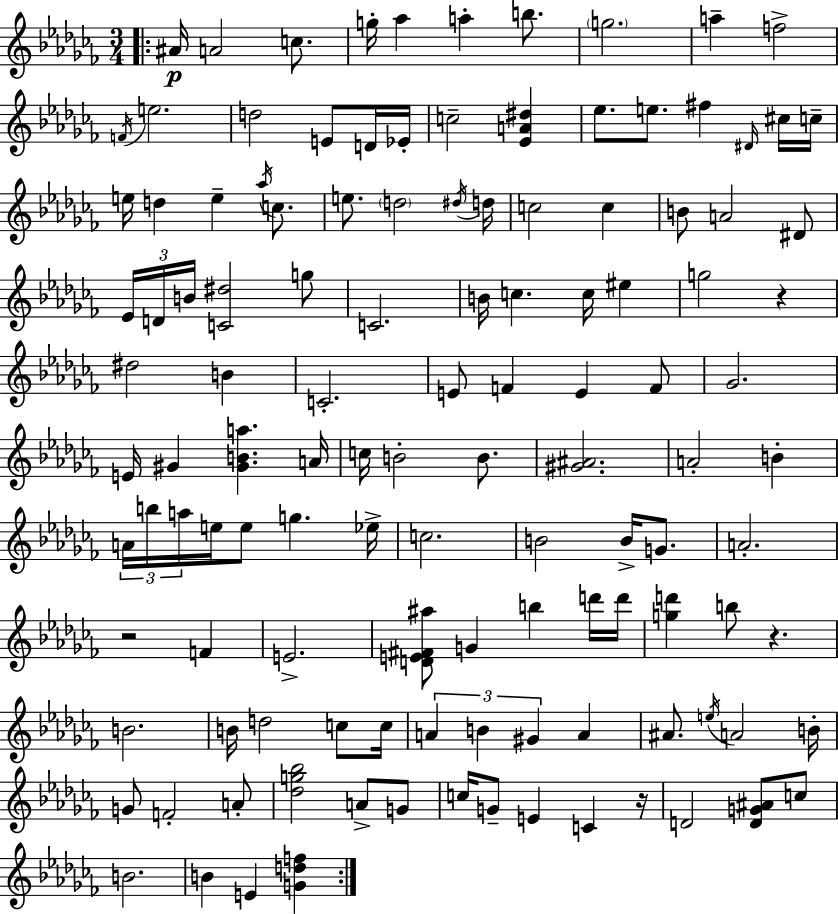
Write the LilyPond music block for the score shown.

{
  \clef treble
  \numericTimeSignature
  \time 3/4
  \key aes \minor
  \repeat volta 2 { \bar ".|:" ais'16\p a'2 c''8. | g''16-. aes''4 a''4-. b''8. | \parenthesize g''2. | a''4-- f''2-> | \break \acciaccatura { f'16 } e''2. | d''2 e'8 d'16 ees'16-. | c''2-- <ees' a' dis''>4 | ees''8. e''8. fis''4 \grace { dis'16 } cis''16 c''16-- | \break e''16 d''4 e''4-- \acciaccatura { aes''16 } c''8. | e''8. \parenthesize d''2 \acciaccatura { dis''16 } d''16 | c''2 c''4 | b'8 a'2 dis'8 | \break \tuplet 3/2 { ees'16 d'16 b'16 } <c' dis''>2 g''8 | c'2. | b'16 c''4. c''16 eis''4 | g''2 r4 | \break dis''2 b'4 | c'2.-. | e'8 f'4 e'4 f'8 | ges'2. | \break e'16 gis'4 <gis' b' a''>4. a'16 | c''16 b'2-. b'8. | <gis' ais'>2. | a'2-. b'4-. | \break \tuplet 3/2 { a'16 b''16 a''16 } e''16 e''8 g''4. ees''16-> | c''2. | b'2 b'16-> g'8. | a'2.-. | \break r2 f'4 | e'2.-> | <d' e' fis' ais''>8 g'4 b''4 d'''16 d'''16 | <g'' d'''>4 b''8 r4. | \break b'2. | b'16 d''2 c''8 c''16 | \tuplet 3/2 { a'4 b'4 gis'4 } a'4 | ais'8. \acciaccatura { e''16 } a'2 b'16-. | \break g'8 f'2-. a'8-. | <des'' g'' bes''>2 a'8-> g'8 | c''16 g'8-- e'4 c'4 r16 | d'2 <d' g' ais'>8 c''8 | \break b'2. | b'4 e'4 <g' d'' f''>4 | }
}